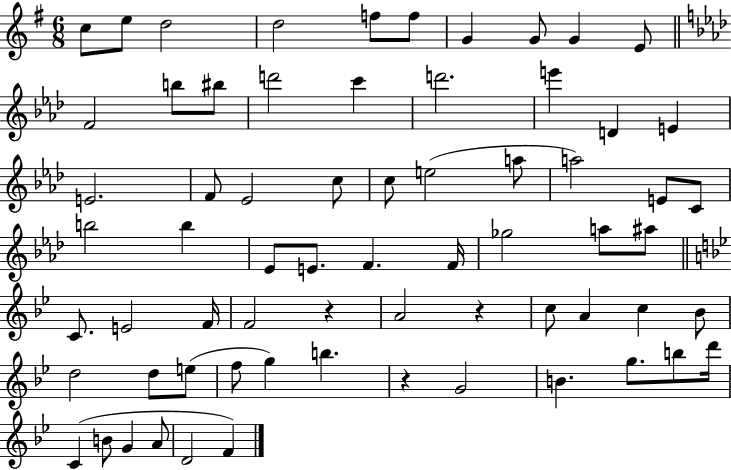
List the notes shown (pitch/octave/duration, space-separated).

C5/e E5/e D5/h D5/h F5/e F5/e G4/q G4/e G4/q E4/e F4/h B5/e B#5/e D6/h C6/q D6/h. E6/q D4/q E4/q E4/h. F4/e Eb4/h C5/e C5/e E5/h A5/e A5/h E4/e C4/e B5/h B5/q Eb4/e E4/e. F4/q. F4/s Gb5/h A5/e A#5/e C4/e. E4/h F4/s F4/h R/q A4/h R/q C5/e A4/q C5/q Bb4/e D5/h D5/e E5/e F5/e G5/q B5/q. R/q G4/h B4/q. G5/e. B5/e D6/s C4/q B4/e G4/q A4/e D4/h F4/q